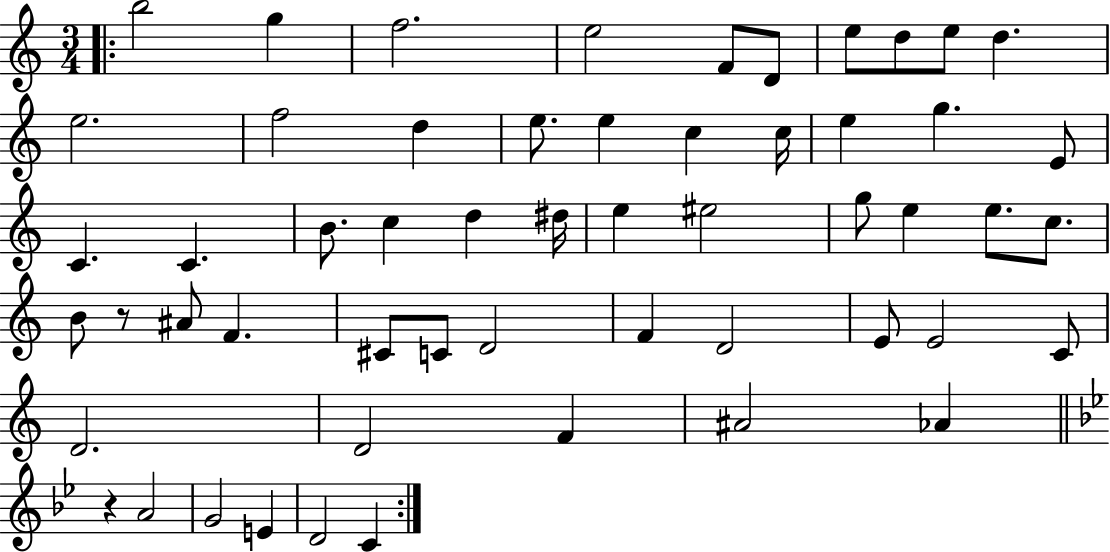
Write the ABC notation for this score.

X:1
T:
M:3/4
L:1/8
K:C
|: b4 g2 | f6 | e4 F D | e d e d3 |
e6 | f4 d2 | e3/2 e2 c2 c/2 | e2 g3 E |
C3 C3 | B3/2 c2 d2 ^d/2 | e2 ^e4 | g e2 e3/2 c3/2 |
B z ^A F3 | ^C =C D4 | F2 D4 | E E4 C |
D6 | D4 F2 | ^A4 _A2 ||
K:Gm
z2 A4 | G4 =E2 | D4 C2 :|